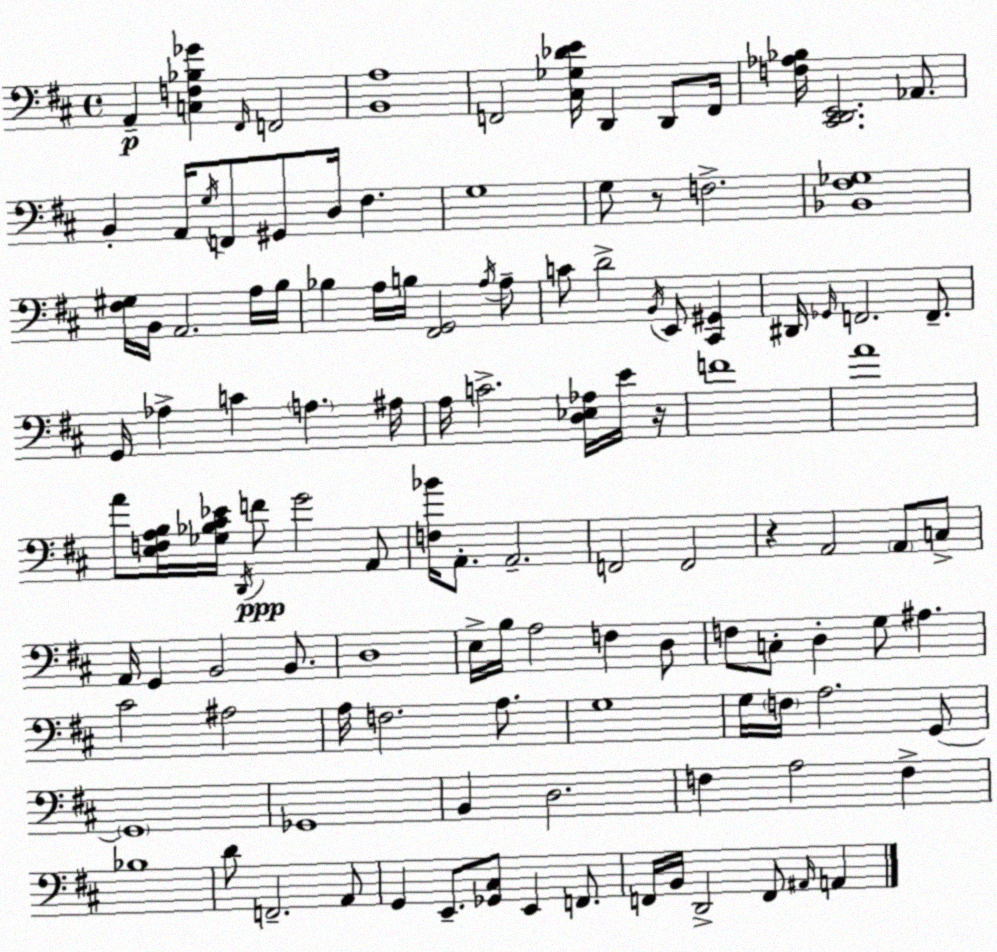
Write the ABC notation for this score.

X:1
T:
M:C
L:1/8
K:D clef=bass
!p!!tenuto!A,,2 [=C,=F,_B,_G]2 {^F,,/2} =F,,4 | [B,,A,]8 | =F,,4 [C,_G,_DE]/2 =D,,2 =D,, =F,,/2 | [=F,_A,_B,]/2 [C,,D,,E,,]6 _A,,3/2 |
.B,,2 A,,/2 {/G,/2} =F,, ^G,, D,/2 ^F,3 | G,8 | G, z !accent!=F,6 | [_B,,F,_G,]8 |
[F,^G,]/2 B,,/2 A,,6 A,/2 B,/2 | _B,2 A,/2 =B,/2 [F,,G,,]4 {/A,/2} !tenuto!A, | =C !accent!D4 {/B,,/2} E,, [^C,,^G,,]2 | ^D,,/2 {_G,,/2} =F,,6 !tenuto!=F,,3/2 |
G,,/2 !accent!_A,2 =C2 =A,3 ^A,/2 | A,/2 !accent!=C6 [D,_E,_A,]/2 =E/2 z/2 | =F8 | A8 |
A [E,=F,A,B,]/2 [_G,_B,C_E]/2 {/D,,/2} !ppp!=F =G4 A,, | [=F,_B]/2 .A,,3/2 !tenuto!A,,6 | =F,,4 =F,,4 | z2 A,,4 A,, !accent!=C, |
A,,/2 G,,2 B,,4 B,,3/2 | D,8 | !accent!E,/2 B,/2 A,4 =F,2 D, | =F, .=C, .D,2 G, ^A,3 |
C4 ^A,4 | A,/2 =F,6 A,3/2 | G,8 | G,/2 =F,/2 A,6 G,,- |
G,,8 | _G,,8 | B,,2 D,6 | =F,2 A,4 !accent!=F,2 |
_B,8 | D !tenuto!=F,,6 A,, | G,,2 !tenuto!E,,3/2 [_G,,C,] E,,2 =F,,3/2 | =F,,/2 B,,/2 !accent!D,,4 =F,, {^A,,/2} =A,,2 |]